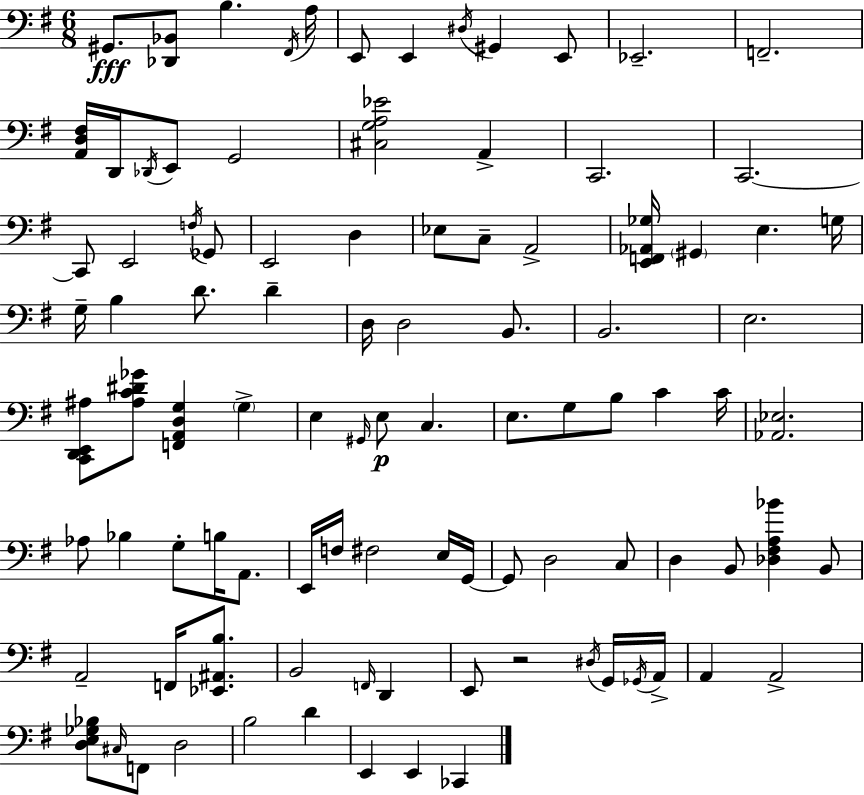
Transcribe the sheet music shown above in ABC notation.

X:1
T:
M:6/8
L:1/8
K:G clef=bass
!fff!^G,,3/2 [_D,,_B,,] =B,3 {/F,,/2} A,/2 | E,, E,,2 {/^D,/2} ^G,,2 E,, | !tenuto!_E,,6 | !tenuto!=F,,6 |
[A,,D,F,]/2 D,,/2 {/_D,,/2} E,, G,,4 | [^C,G,A,_E]4 !accent!A,,2 | C,,6 | C,,6- |
C,, E,,4 {/=F,/2} _G,, | E,,4 D,2 | _E, !tenuto!C, !accent!A,,4 | [E,,=F,,_A,,_G,]/2 ^G,,2 E,3 =G,/2 |
!tenuto!G,/2 B,2 D3/2 !tenuto!D2 | D,/2 D,4 B,,3/2 | B,,6 | E,6 |
[C,,D,,E,,^A,] [^A,C^D_G] [=F,,=A,,=D,=G,]2 !accent!=G,2 | E,2 {^G,,/2} !p!E, C,3 | E,3/2 G, B, C2 C/2 | [_A,,_E,]6 |
_A, _B,2 .G, =B,/2 =A,,3/2 | E,,/2 =F,/2 ^F,4 E,/2 G,,/2- | G,, D,4 C, | D,2 B,, [_D,F,A,_B]2 =B,, |
!tenuto!A,,4 =F,,/2 [_E,,^A,,B,]3/2 | B,,4 {=F,,/2} D,,2 | E,, z4 {/^D,/2} G,,/2 {/_G,,/2} !accent!A,,/2 | A,,2 !accent!A,,4 |
[D,E,_G,_B,] {^C,/2} =F,, D,4 | B,4 D2 | E,,2 E,,2 _C,,2 |]